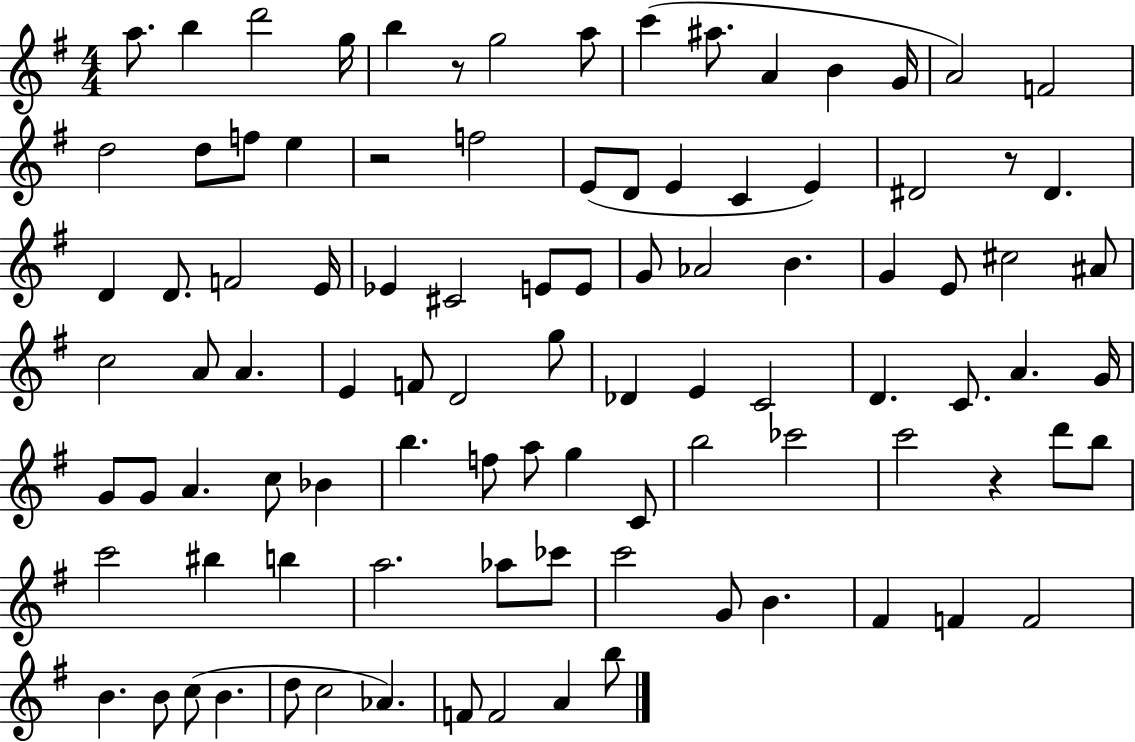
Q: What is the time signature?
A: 4/4